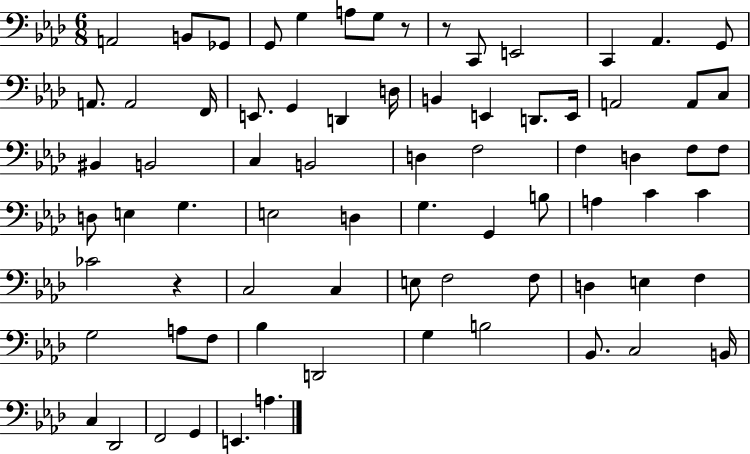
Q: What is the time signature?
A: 6/8